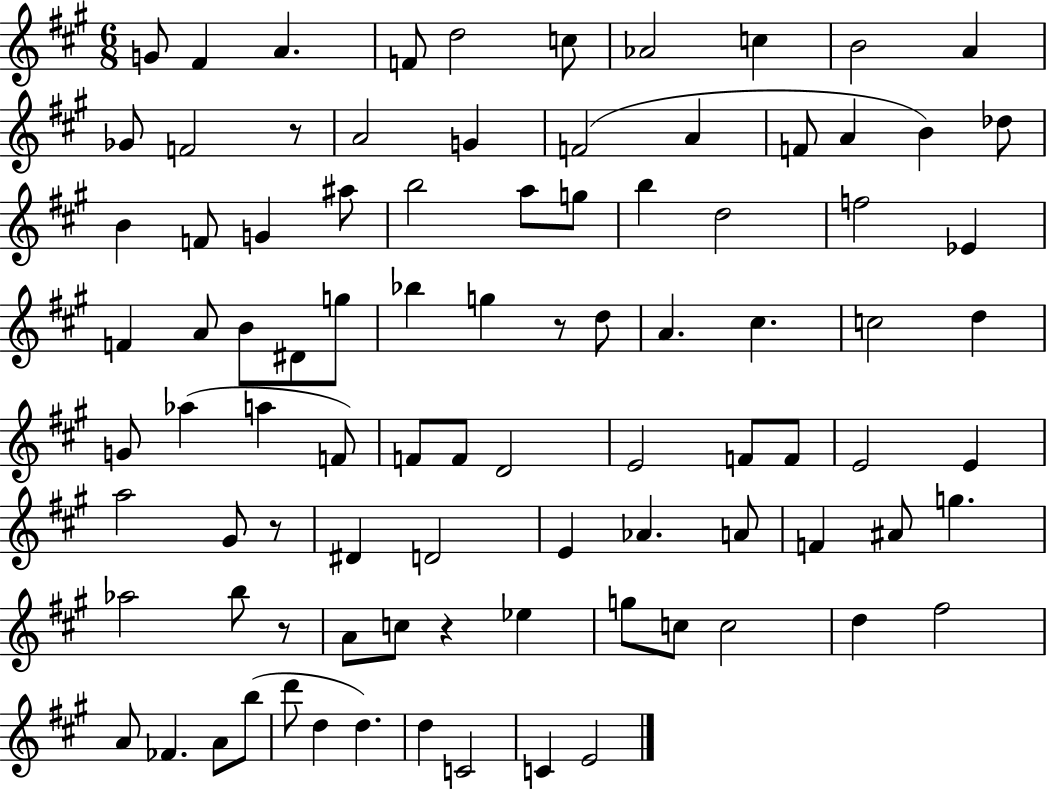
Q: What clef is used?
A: treble